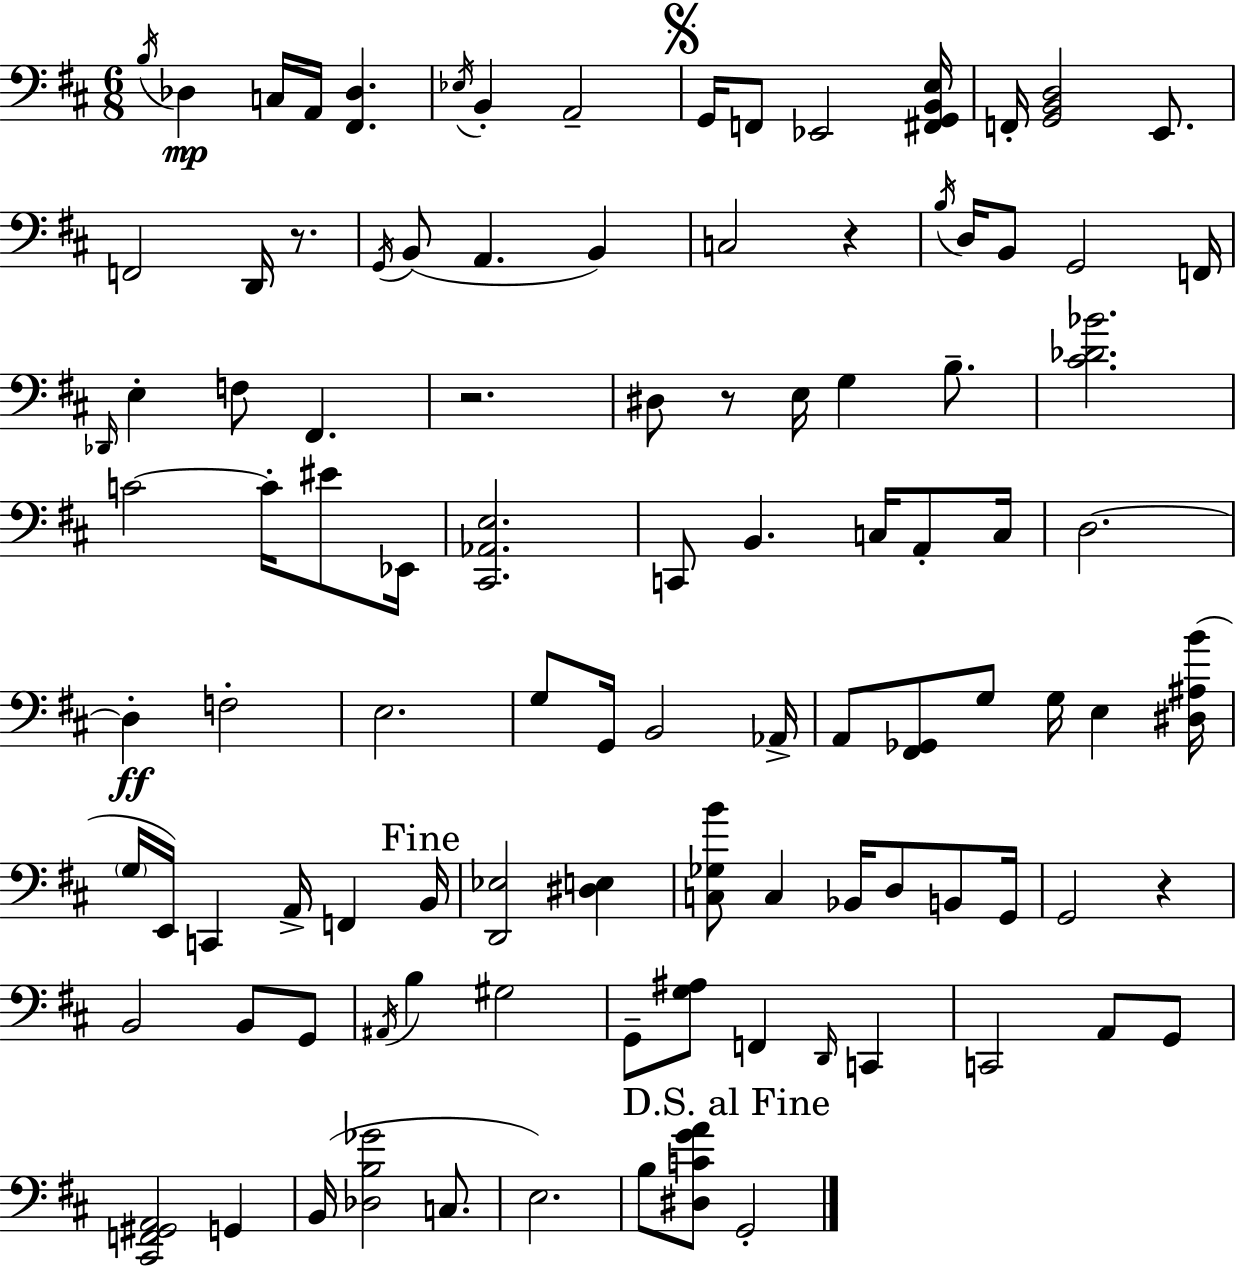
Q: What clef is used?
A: bass